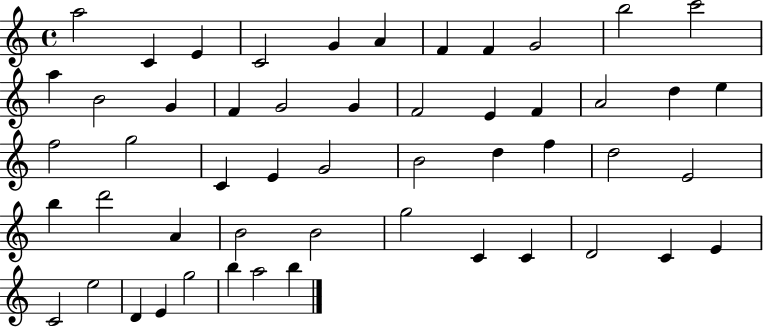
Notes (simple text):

A5/h C4/q E4/q C4/h G4/q A4/q F4/q F4/q G4/h B5/h C6/h A5/q B4/h G4/q F4/q G4/h G4/q F4/h E4/q F4/q A4/h D5/q E5/q F5/h G5/h C4/q E4/q G4/h B4/h D5/q F5/q D5/h E4/h B5/q D6/h A4/q B4/h B4/h G5/h C4/q C4/q D4/h C4/q E4/q C4/h E5/h D4/q E4/q G5/h B5/q A5/h B5/q